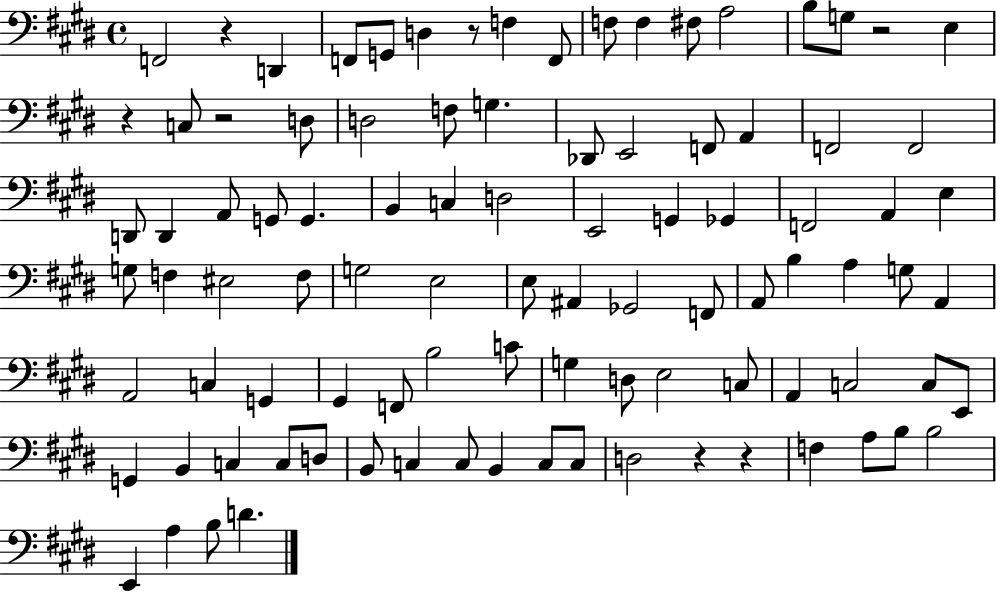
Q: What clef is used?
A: bass